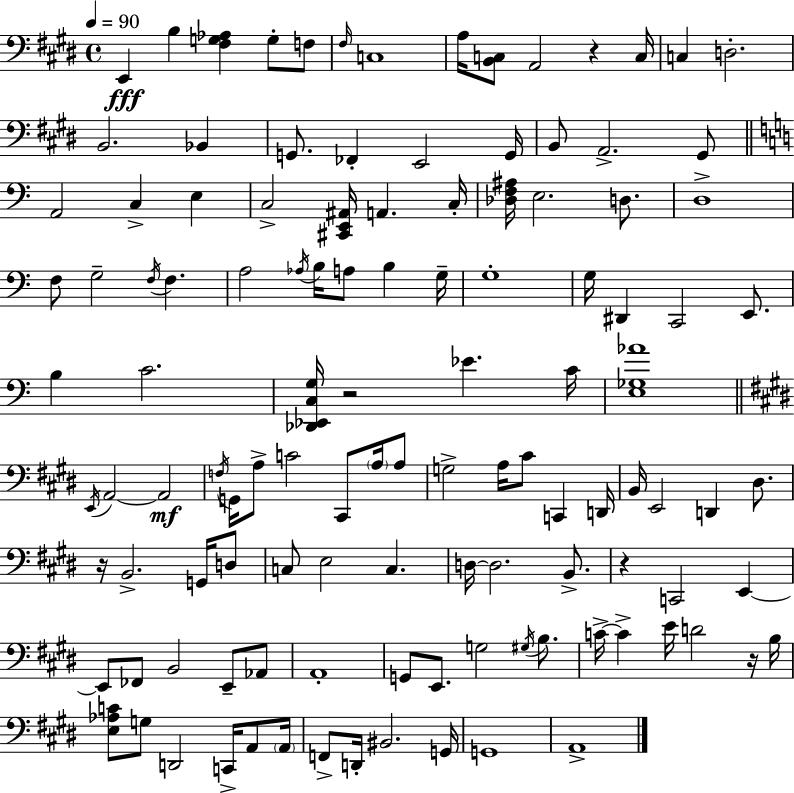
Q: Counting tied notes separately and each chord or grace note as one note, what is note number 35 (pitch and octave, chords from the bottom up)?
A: G3